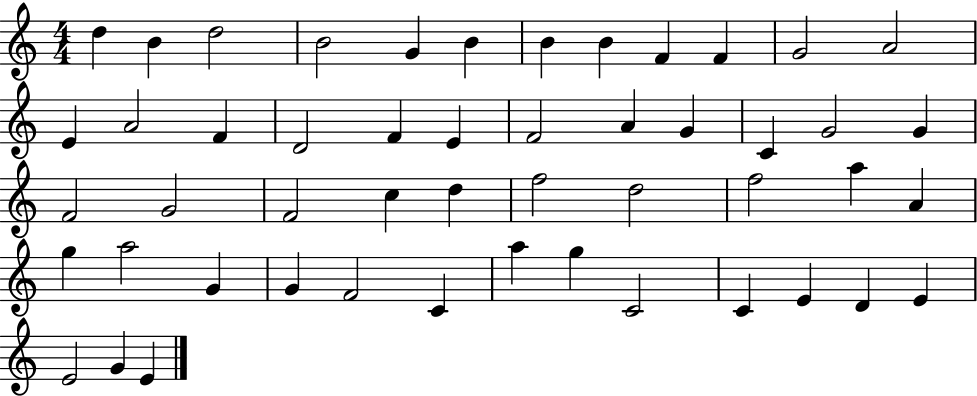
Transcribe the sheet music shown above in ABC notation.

X:1
T:
M:4/4
L:1/8
K:C
d2 B2 d4 | B4 G2 B2 | B2 B2 F2 F2 | G4 A4 |
E2 A4 F2 | D4 F2 E2 | F4 A2 G2 | C2 G4 G2 |
F4 G4 | F4 c2 d2 | f4 d4 | f4 a2 A2 |
g2 a4 G2 | G2 F4 C2 | a2 g2 C4 | C2 E2 D2 E2 |
E4 G2 E2 |]